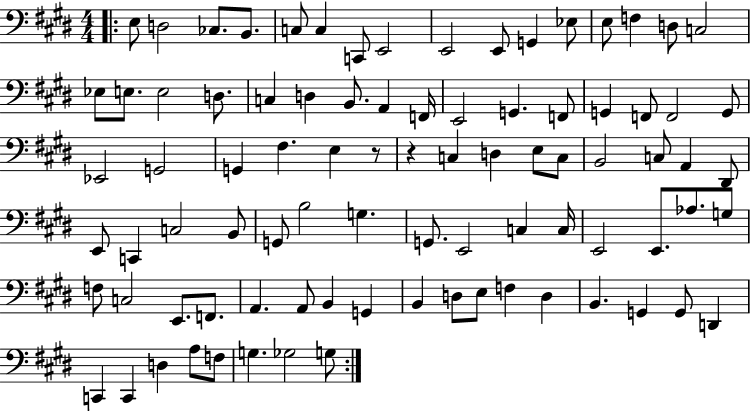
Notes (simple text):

E3/e D3/h Cb3/e. B2/e. C3/e C3/q C2/e E2/h E2/h E2/e G2/q Eb3/e E3/e F3/q D3/e C3/h Eb3/e E3/e. E3/h D3/e. C3/q D3/q B2/e. A2/q F2/s E2/h G2/q. F2/e G2/q F2/e F2/h G2/e Eb2/h G2/h G2/q F#3/q. E3/q R/e R/q C3/q D3/q E3/e C3/e B2/h C3/e A2/q D#2/e E2/e C2/q C3/h B2/e G2/e B3/h G3/q. G2/e. E2/h C3/q C3/s E2/h E2/e. Ab3/e. G3/e F3/e C3/h E2/e. F2/e. A2/q. A2/e B2/q G2/q B2/q D3/e E3/e F3/q D3/q B2/q. G2/q G2/e D2/q C2/q C2/q D3/q A3/e F3/e G3/q. Gb3/h G3/e